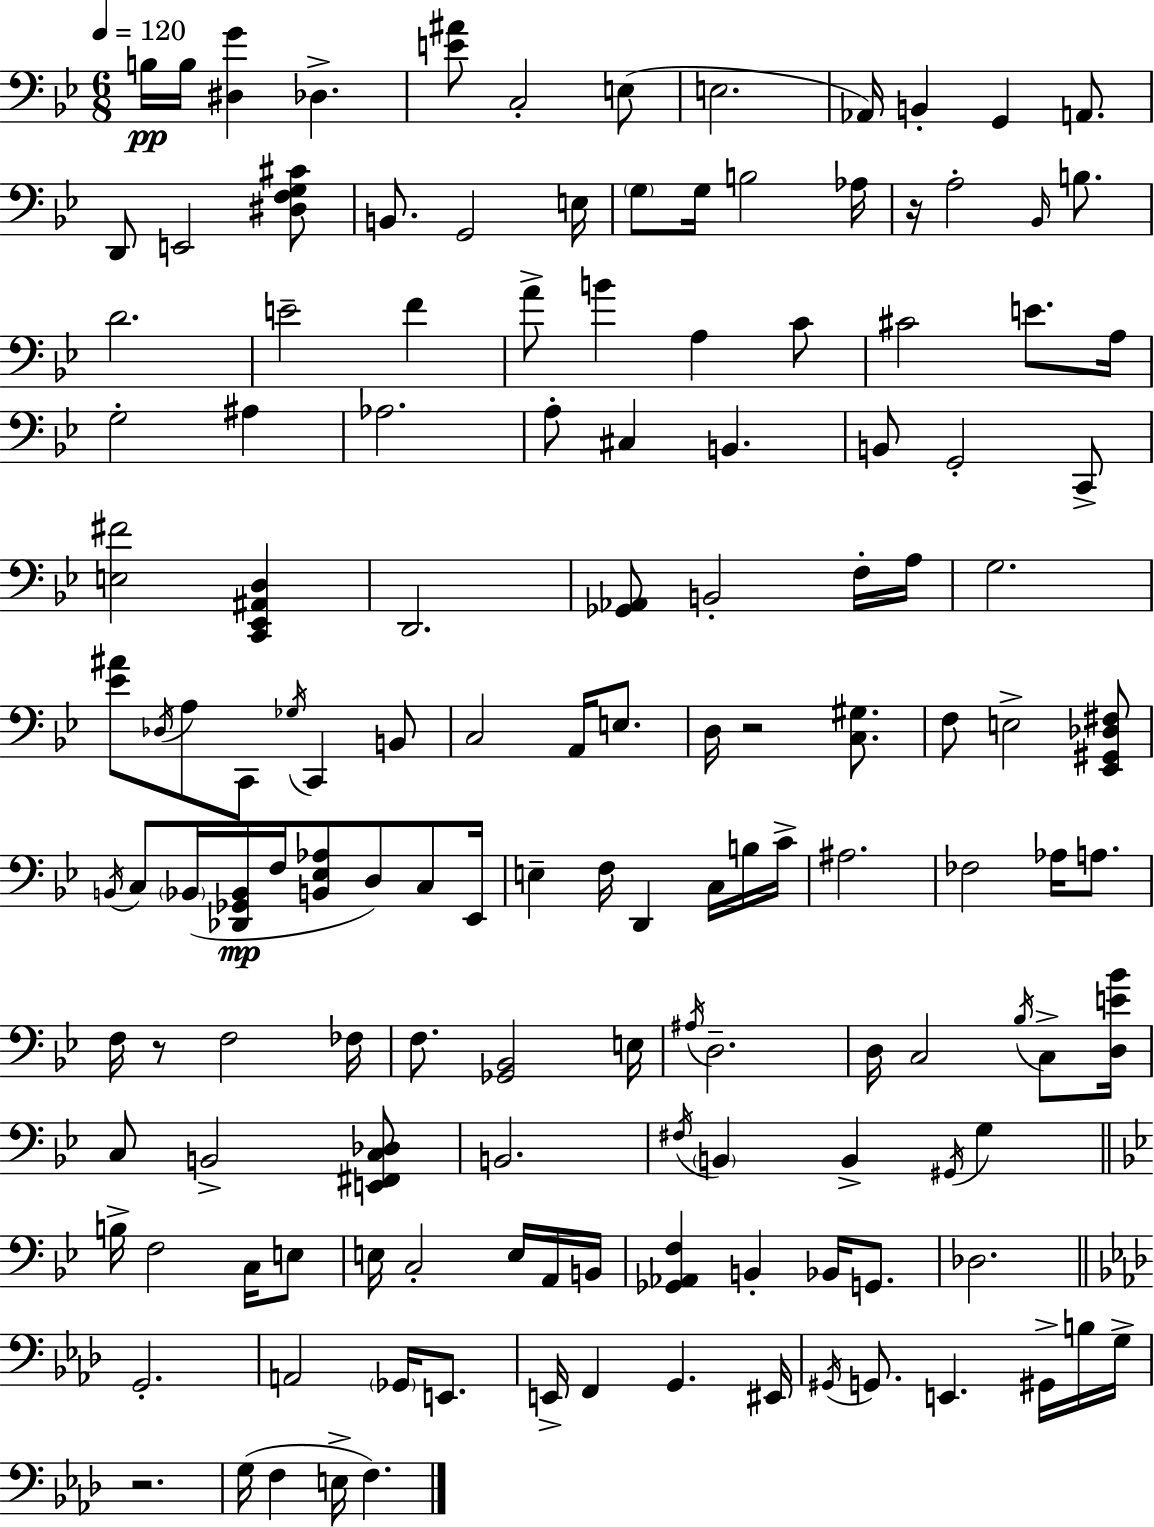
B3/s B3/s [D#3,G4]/q Db3/q. [E4,A#4]/e C3/h E3/e E3/h. Ab2/s B2/q G2/q A2/e. D2/e E2/h [D#3,F3,G3,C#4]/e B2/e. G2/h E3/s G3/e G3/s B3/h Ab3/s R/s A3/h {Bb2/s} B3/e. D4/h. E4/h F4/q A4/e B4/q A3/q C4/e C#4/h E4/e. A3/s G3/h A#3/q Ab3/h. A3/e C#3/q B2/q. B2/e G2/h C2/e [E3,F#4]/h [C2,Eb2,A#2,D3]/q D2/h. [Gb2,Ab2]/e B2/h F3/s A3/s G3/h. [Eb4,A#4]/e {Db3/s} A3/e C2/e {Gb3/s} C2/q B2/e C3/h A2/s E3/e. D3/s R/h [C3,G#3]/e. F3/e E3/h [Eb2,G#2,Db3,F#3]/e {B2/s} C3/e Bb2/s [Db2,Gb2,Bb2]/s F3/s [B2,Eb3,Ab3]/e D3/e C3/e Eb2/s E3/q F3/s D2/q C3/s B3/s C4/s A#3/h. Fb3/h Ab3/s A3/e. F3/s R/e F3/h Fb3/s F3/e. [Gb2,Bb2]/h E3/s {A#3/s} D3/h. D3/s C3/h {Bb3/s} C3/e [D3,E4,Bb4]/s C3/e B2/h [E2,F#2,C3,Db3]/e B2/h. {F#3/s} B2/q B2/q {G#2/s} G3/q B3/s F3/h C3/s E3/e E3/s C3/h E3/s A2/s B2/s [Gb2,Ab2,F3]/q B2/q Bb2/s G2/e. Db3/h. G2/h. A2/h Gb2/s E2/e. E2/s F2/q G2/q. E#2/s {G#2/s} G2/e. E2/q. G#2/s B3/s G3/s R/h. G3/s F3/q E3/s F3/q.